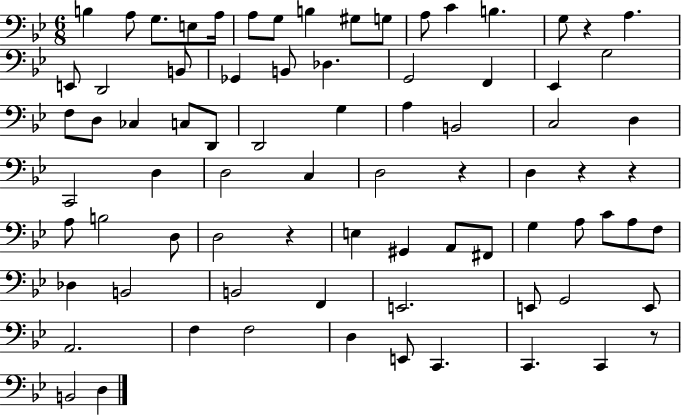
{
  \clef bass
  \numericTimeSignature
  \time 6/8
  \key bes \major
  b4 a8 g8. e8 a16 | a8 g8 b4 gis8 g8 | a8 c'4 b4. | g8 r4 a4. | \break e,8 d,2 b,8 | ges,4 b,8 des4. | g,2 f,4 | ees,4 g2 | \break f8 d8 ces4 c8 d,8 | d,2 g4 | a4 b,2 | c2 d4 | \break c,2 d4 | d2 c4 | d2 r4 | d4 r4 r4 | \break a8 b2 d8 | d2 r4 | e4 gis,4 a,8 fis,8 | g4 a8 c'8 a8 f8 | \break des4 b,2 | b,2 f,4 | e,2. | e,8 g,2 e,8 | \break a,2. | f4 f2 | d4 e,8 c,4. | c,4. c,4 r8 | \break b,2 d4 | \bar "|."
}